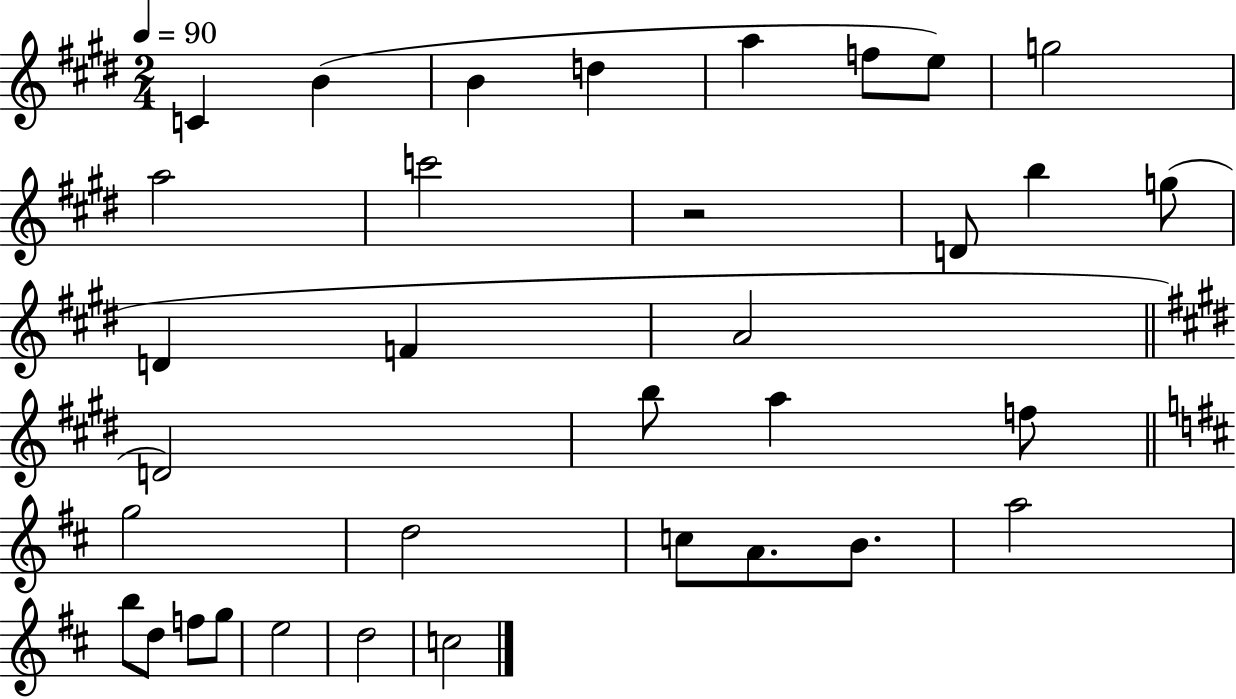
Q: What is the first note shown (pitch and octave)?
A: C4